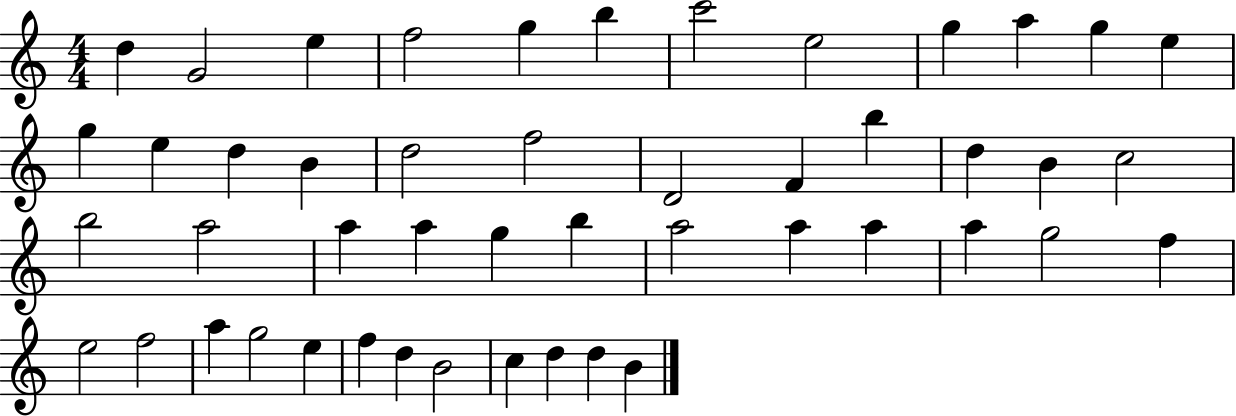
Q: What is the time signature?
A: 4/4